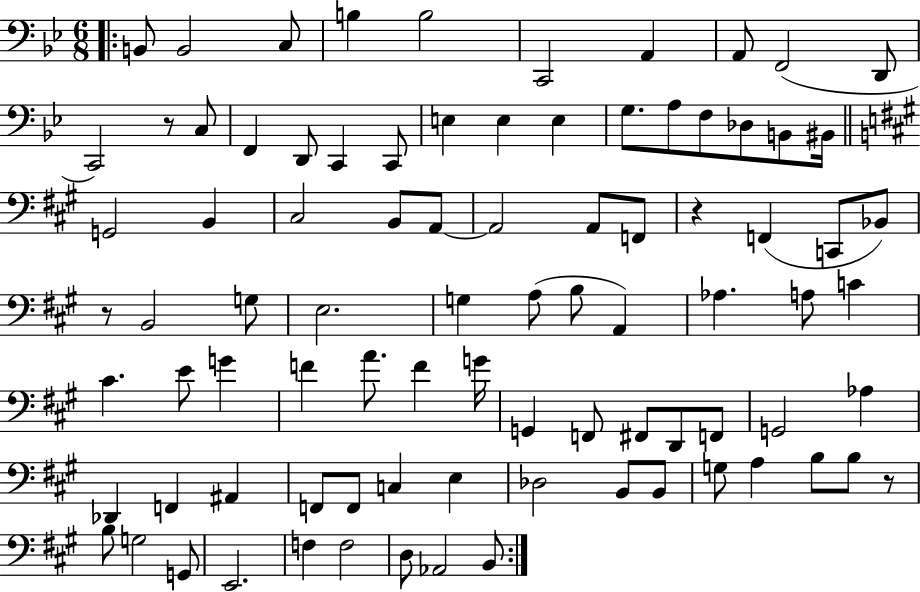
{
  \clef bass
  \numericTimeSignature
  \time 6/8
  \key bes \major
  \repeat volta 2 { \bar ".|:" b,8 b,2 c8 | b4 b2 | c,2 a,4 | a,8 f,2( d,8 | \break c,2) r8 c8 | f,4 d,8 c,4 c,8 | e4 e4 e4 | g8. a8 f8 des8 b,8 bis,16 | \break \bar "||" \break \key a \major g,2 b,4 | cis2 b,8 a,8~ | a,2 a,8 f,8 | r4 f,4( c,8 bes,8) | \break r8 b,2 g8 | e2. | g4 a8( b8 a,4) | aes4. a8 c'4 | \break cis'4. e'8 g'4 | f'4 a'8. f'4 g'16 | g,4 f,8 fis,8 d,8 f,8 | g,2 aes4 | \break des,4 f,4 ais,4 | f,8 f,8 c4 e4 | des2 b,8 b,8 | g8 a4 b8 b8 r8 | \break b8 g2 g,8 | e,2. | f4 f2 | d8 aes,2 b,8 | \break }
}